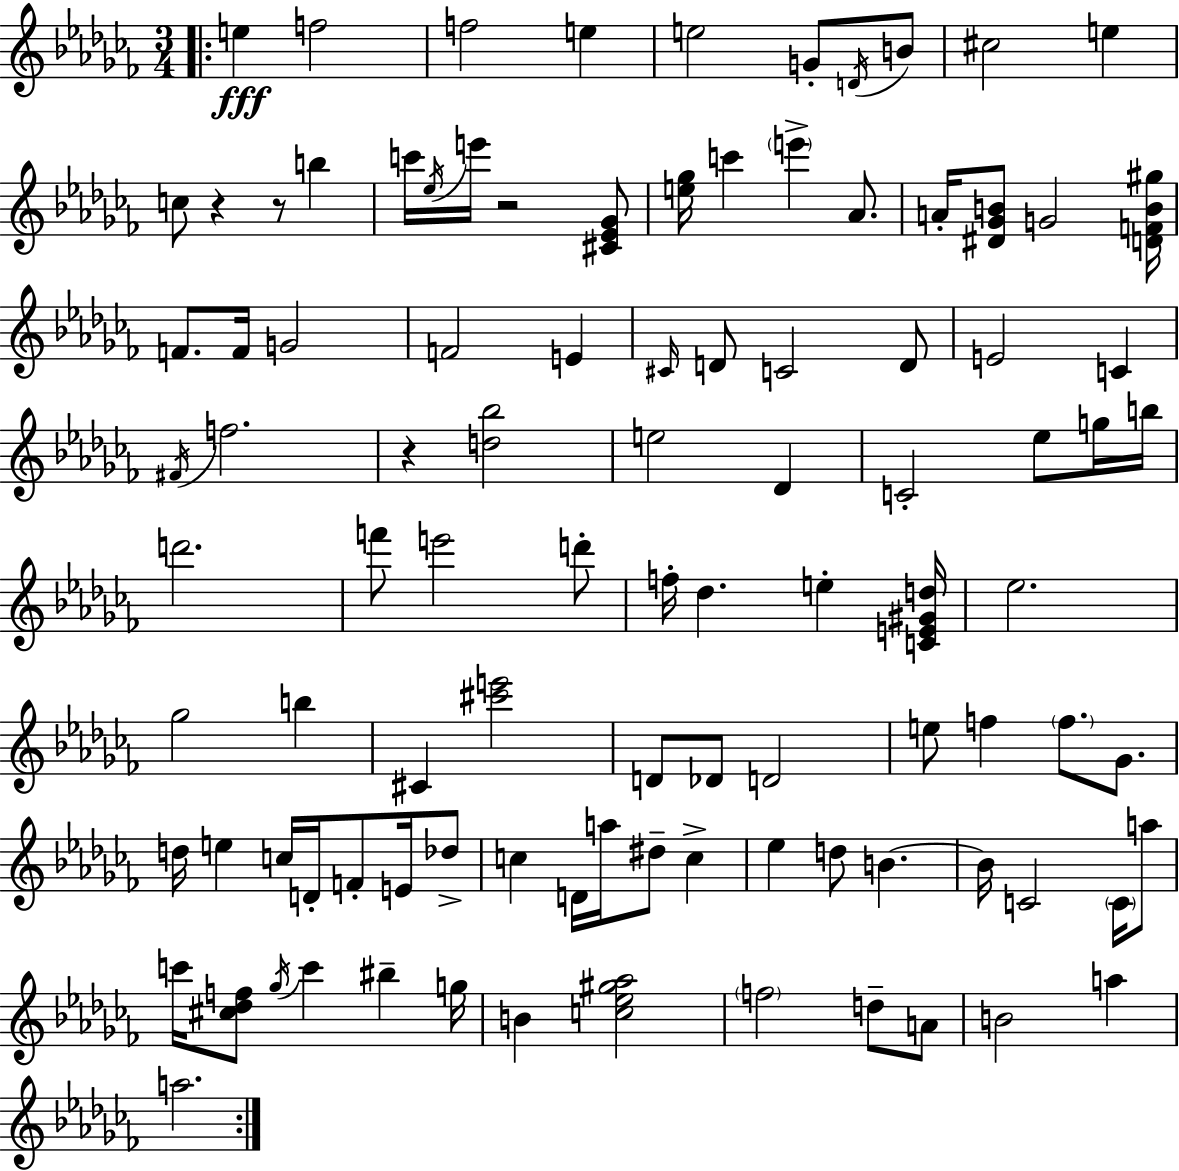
X:1
T:
M:3/4
L:1/8
K:Abm
|: !fff!=e2 =f4 | =f4 =e2 | =e4 .=G {/=D/2} =B | ^c4 =e2 |
=c z2 z =b2 | =c'/2 {/e/2} =e'/2 z4 [^C_EG] | [=eg]/2 =c'2 !accent!=e'2 A3/2 | .=A/2 [^DG=B] =G4 [=D=F=B^g]/2 |
=F3/2 =F/2 =G4 | =F4 =E2 | {^C/2} =D =C4 =D | =E4 =C2 |
{/^F/2} =f6 | z2 [=db]4 | =e4 D2 | .=C4 e =g/2 =b/2 |
=d'6 | =f' =e'4 .=d' | .=f/2 d3 .=e2 [=C=E^G=d]/2 | e6 |
g4 =b2 | ^C2 [^c'=e']4 | =D _D =D4 | =e =f2 =f3/2 G3/2 |
=d/2 =e2 =c/2 .=D/2 .=F =E/2 !accent!_d | =c2 =D/2 =a/2 !tenuto!^d !accent!=c2 | e2 =d =B3- | =B/2 =C4 =C/2 =a |
=c'/2 [^cd=f] {/g/2} =c'2 !tenuto!^b2 =g/2 | =B2 [=ce^ga]4 | =f4 !tenuto!=d =A | =B4 =a2 |
=a6 :|